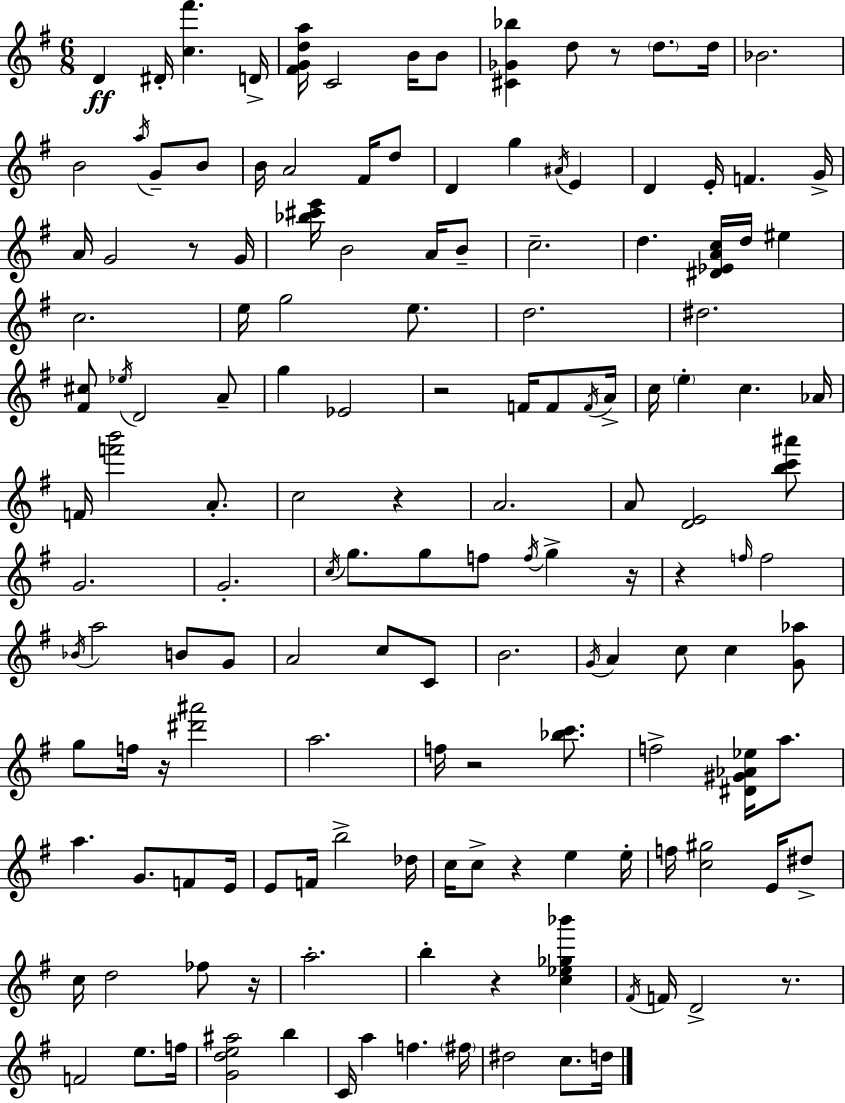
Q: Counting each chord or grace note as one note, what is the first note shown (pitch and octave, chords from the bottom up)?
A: D4